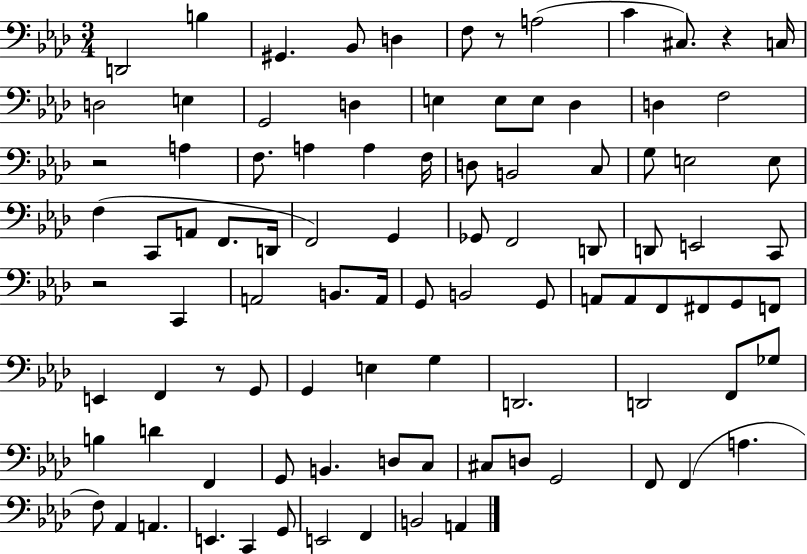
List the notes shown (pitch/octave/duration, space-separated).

D2/h B3/q G#2/q. Bb2/e D3/q F3/e R/e A3/h C4/q C#3/e. R/q C3/s D3/h E3/q G2/h D3/q E3/q E3/e E3/e Db3/q D3/q F3/h R/h A3/q F3/e. A3/q A3/q F3/s D3/e B2/h C3/e G3/e E3/h E3/e F3/q C2/e A2/e F2/e. D2/s F2/h G2/q Gb2/e F2/h D2/e D2/e E2/h C2/e R/h C2/q A2/h B2/e. A2/s G2/e B2/h G2/e A2/e A2/e F2/e F#2/e G2/e F2/e E2/q F2/q R/e G2/e G2/q E3/q G3/q D2/h. D2/h F2/e Gb3/e B3/q D4/q F2/q G2/e B2/q. D3/e C3/e C#3/e D3/e G2/h F2/e F2/q A3/q. F3/e Ab2/q A2/q. E2/q. C2/q G2/e E2/h F2/q B2/h A2/q